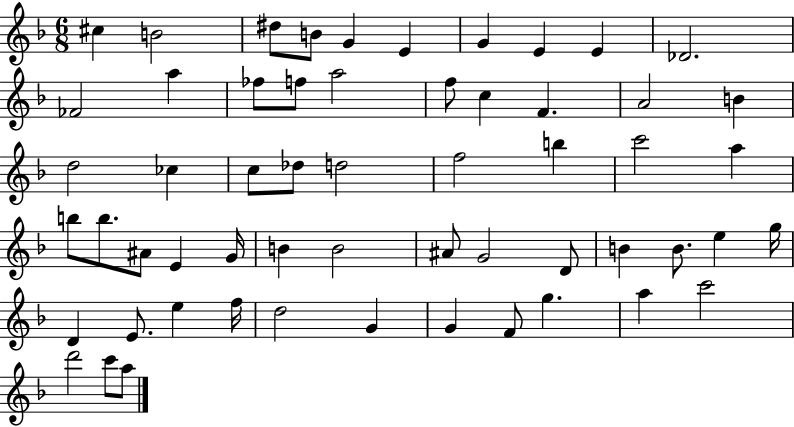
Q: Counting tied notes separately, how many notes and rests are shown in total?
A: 57